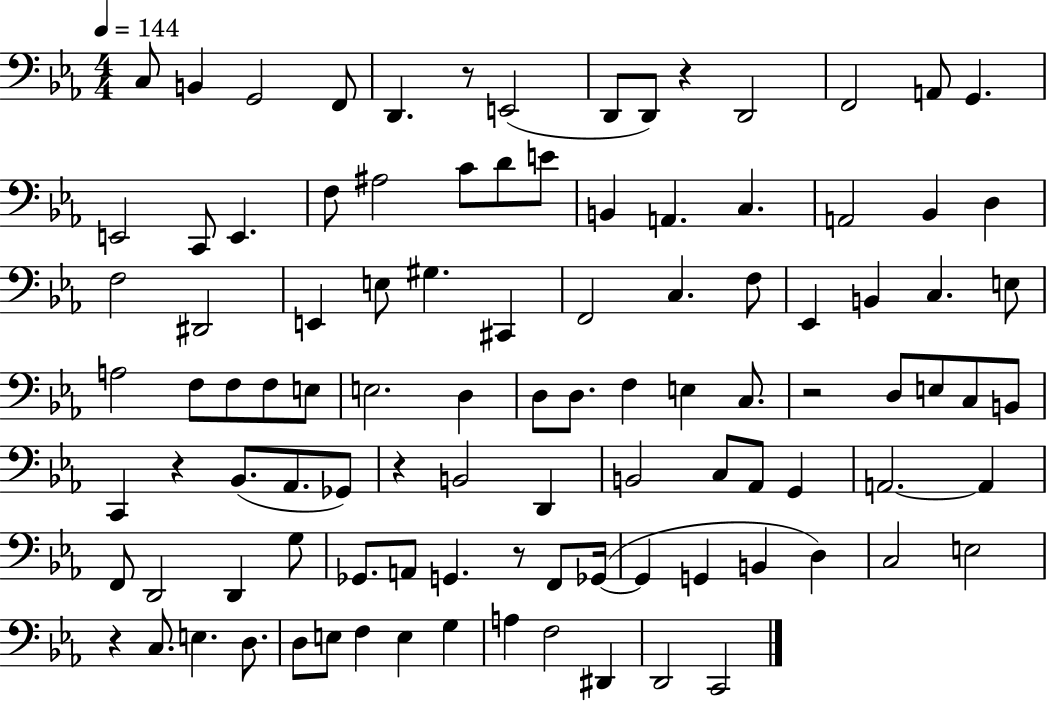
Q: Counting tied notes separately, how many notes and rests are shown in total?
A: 102